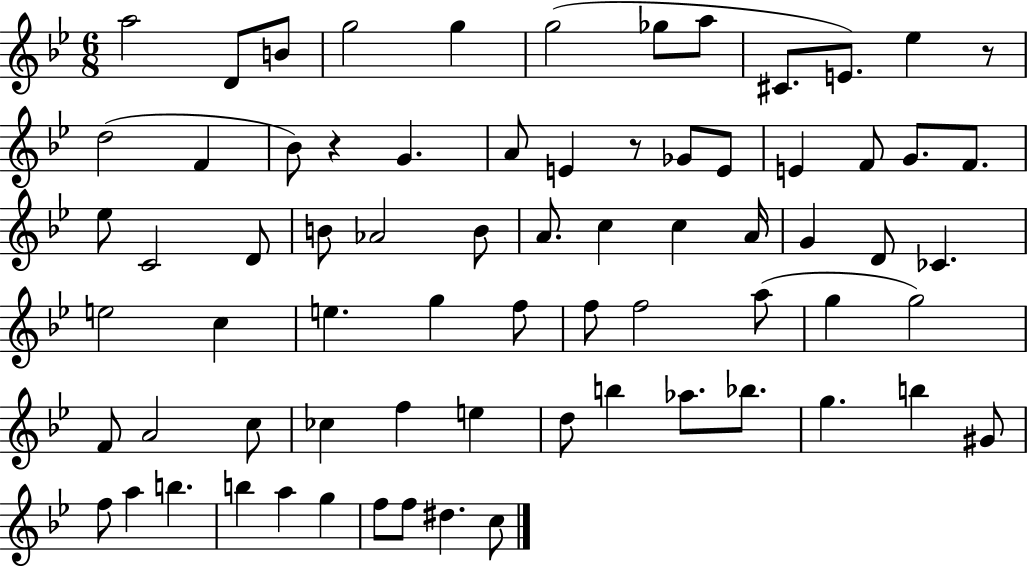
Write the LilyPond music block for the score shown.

{
  \clef treble
  \numericTimeSignature
  \time 6/8
  \key bes \major
  a''2 d'8 b'8 | g''2 g''4 | g''2( ges''8 a''8 | cis'8. e'8.) ees''4 r8 | \break d''2( f'4 | bes'8) r4 g'4. | a'8 e'4 r8 ges'8 e'8 | e'4 f'8 g'8. f'8. | \break ees''8 c'2 d'8 | b'8 aes'2 b'8 | a'8. c''4 c''4 a'16 | g'4 d'8 ces'4. | \break e''2 c''4 | e''4. g''4 f''8 | f''8 f''2 a''8( | g''4 g''2) | \break f'8 a'2 c''8 | ces''4 f''4 e''4 | d''8 b''4 aes''8. bes''8. | g''4. b''4 gis'8 | \break f''8 a''4 b''4. | b''4 a''4 g''4 | f''8 f''8 dis''4. c''8 | \bar "|."
}